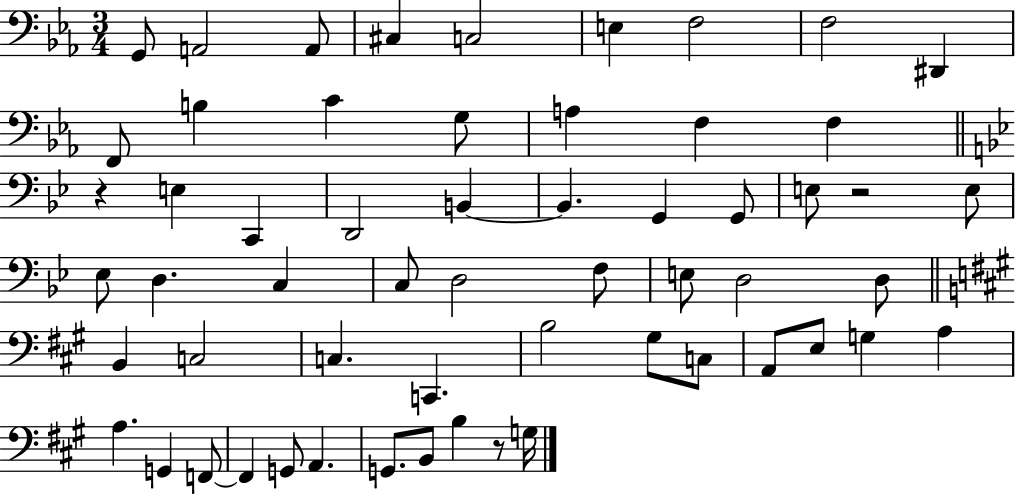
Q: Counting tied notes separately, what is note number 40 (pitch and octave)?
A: G#3